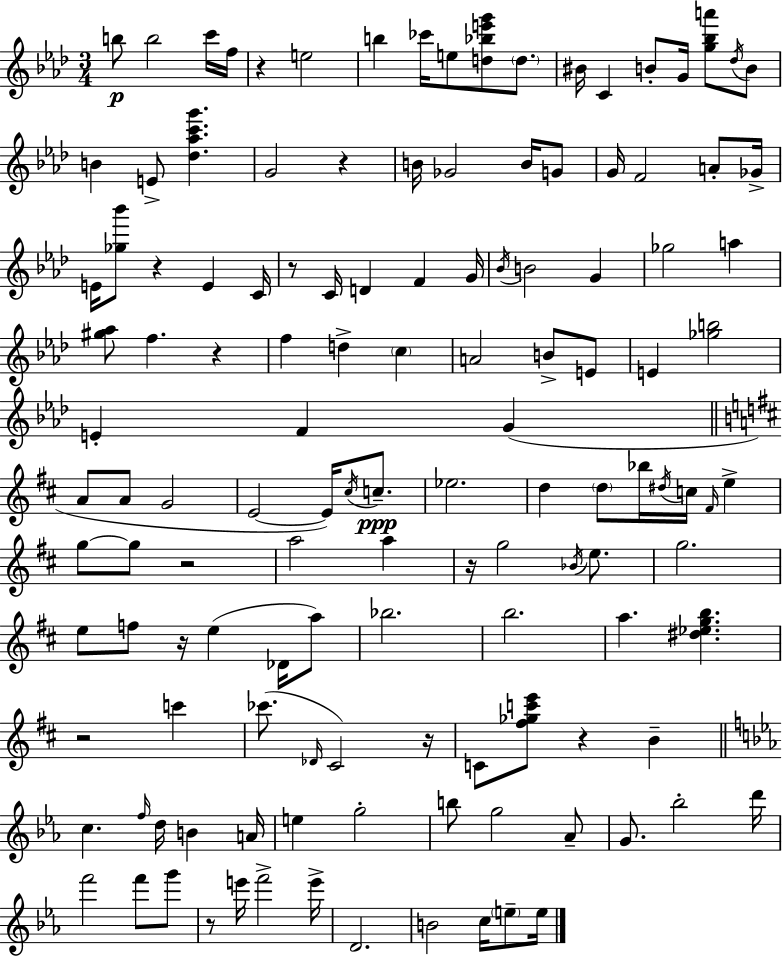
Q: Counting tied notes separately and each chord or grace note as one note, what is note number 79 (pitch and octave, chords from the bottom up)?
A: E5